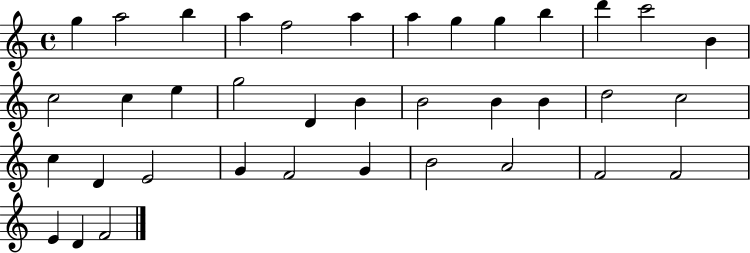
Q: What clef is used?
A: treble